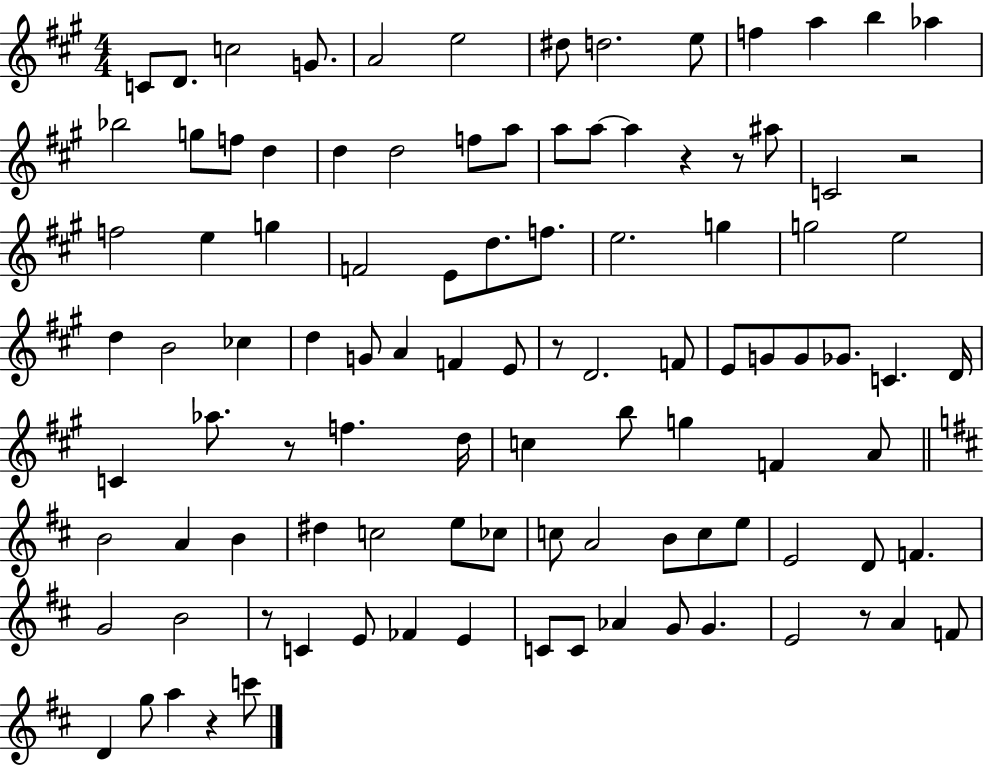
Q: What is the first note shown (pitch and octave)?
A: C4